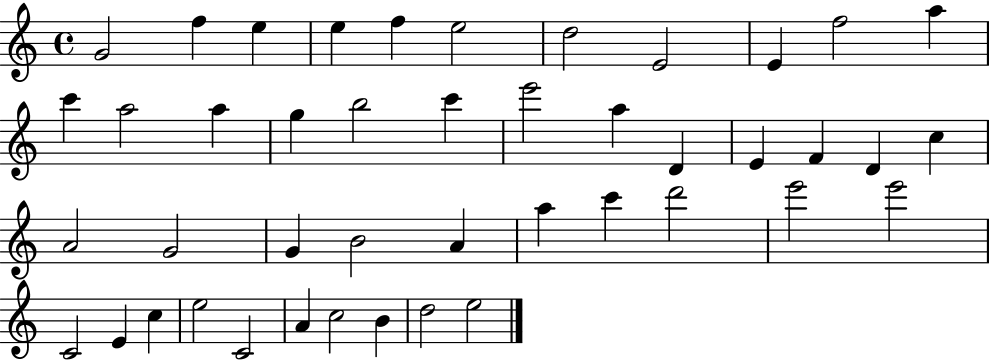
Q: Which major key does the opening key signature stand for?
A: C major